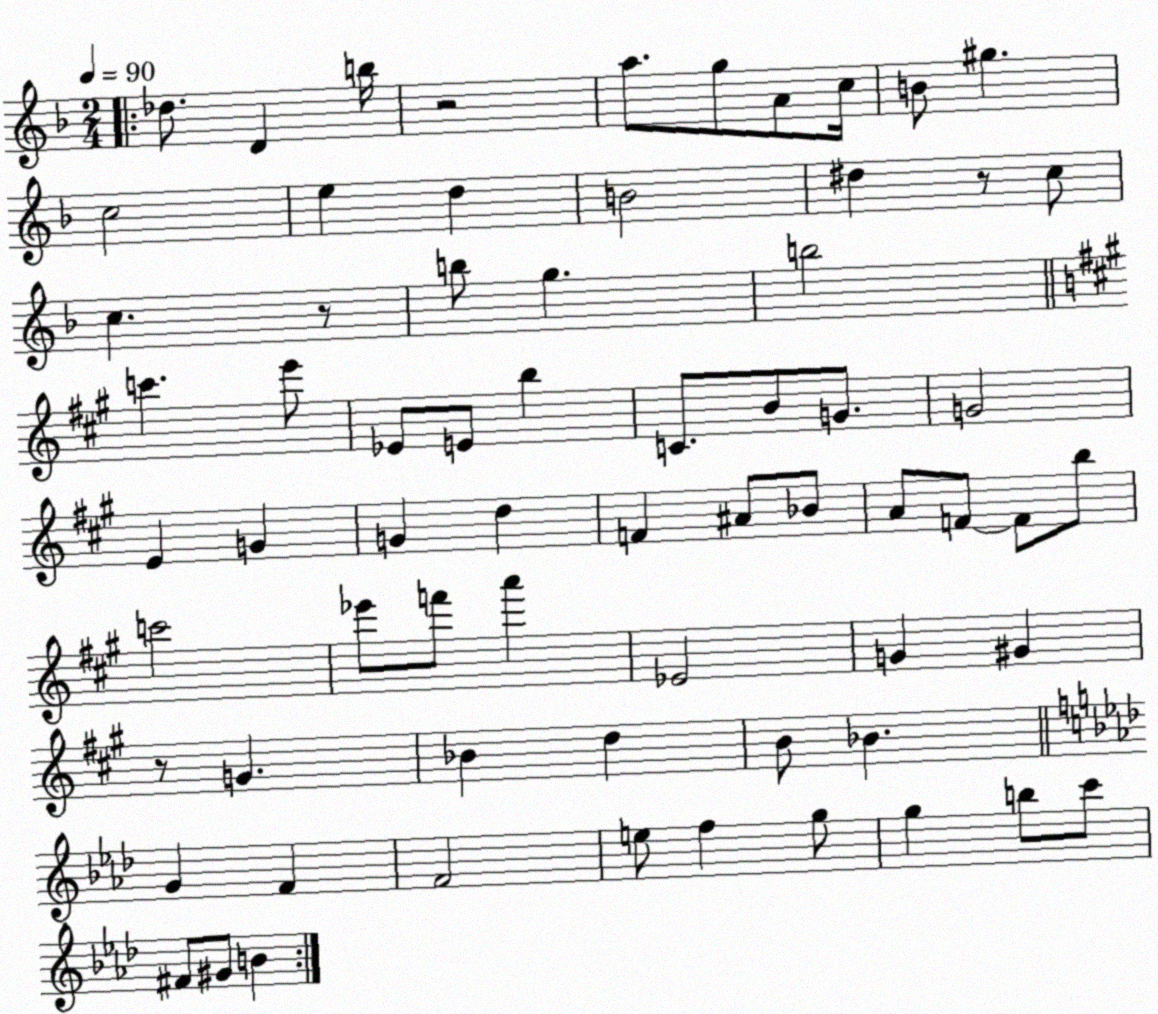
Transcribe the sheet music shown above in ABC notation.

X:1
T:
M:2/4
L:1/8
Q:1/4=90
K:F
|: _d3/2 =D2 =b/2 | z4 | a3/2 g A c/2 | =B ^g3 |
c4 | e2 d2 | =B4 | ^d2 z c |
c3 z | =b g3 | =b4 ||
K:A
=c'3 e' | _E =E b2 | =C3/2 B =G3/2 | =G4 |
E2 =G2 | =G2 d2 | =F2 ^A _B | A =F- =F b |
=c'4 | _e' =f' a'2 | _E4 | =G2 ^G2 |
z =G3 | _B2 d2 | B _B3 ||
K:Ab
G2 F2 | F4 | =e f2 g | g2 =b c' |
^F ^G =B2 :|